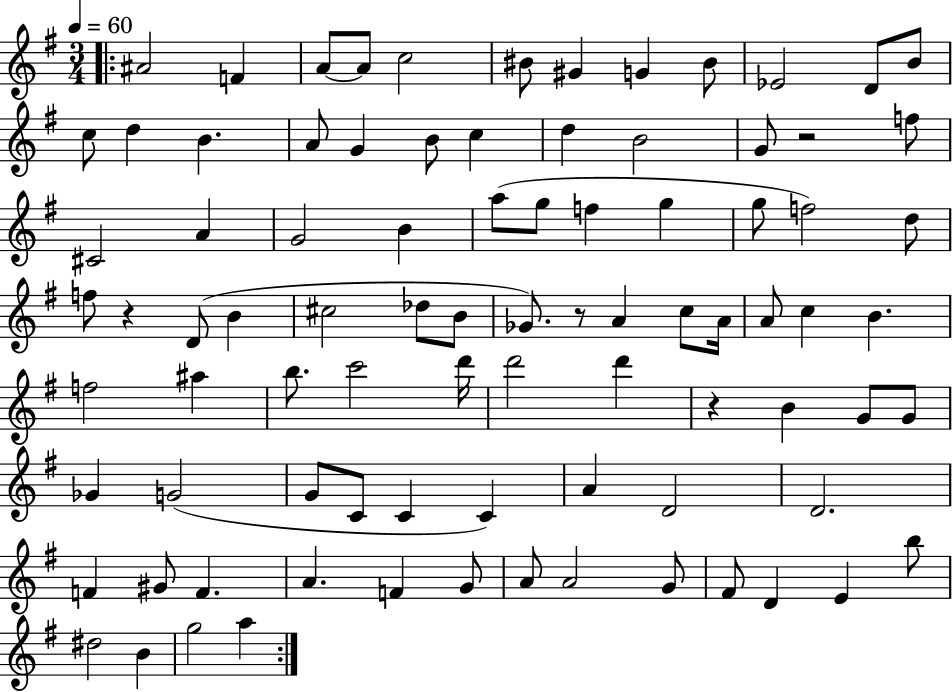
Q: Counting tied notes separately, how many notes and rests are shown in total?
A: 87